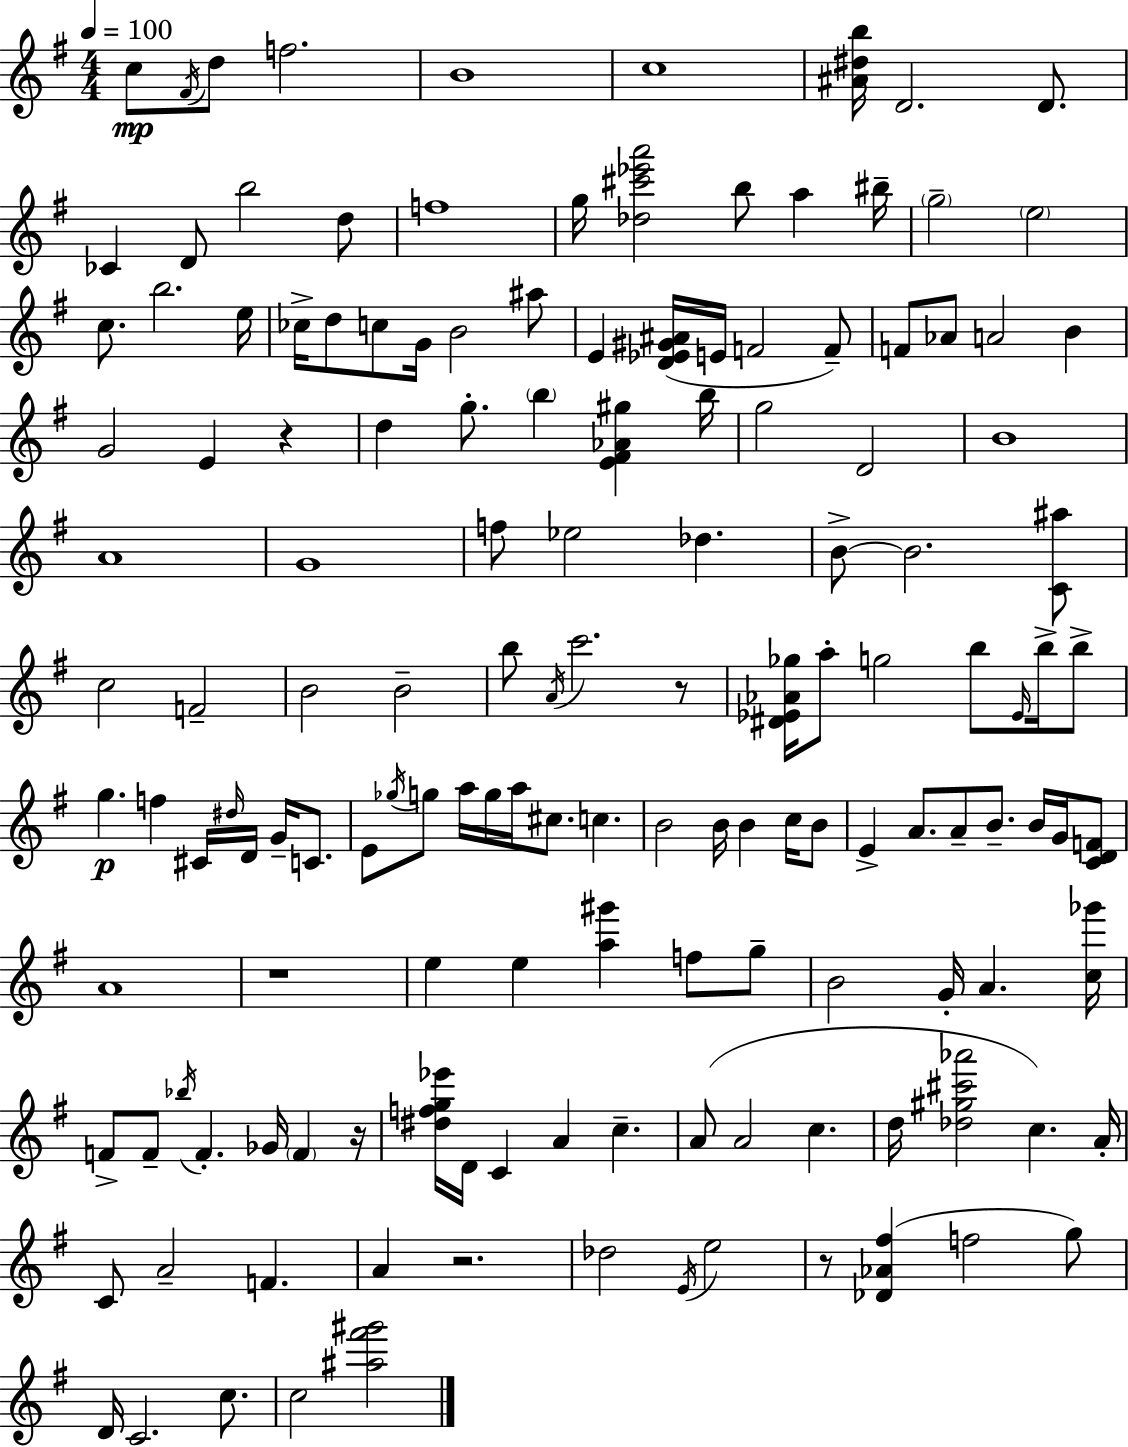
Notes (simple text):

C5/e {F#4/s} D5/e F5/h. B4/w C5/w [A#4,D#5,B5]/s D4/h. D4/e. Cb4/q D4/e B5/h D5/e F5/w G5/s [Db5,C#6,Eb6,A6]/h B5/e A5/q B#5/s G5/h E5/h C5/e. B5/h. E5/s Cb5/s D5/e C5/e G4/s B4/h A#5/e E4/q [D4,Eb4,G#4,A#4]/s E4/s F4/h F4/e F4/e Ab4/e A4/h B4/q G4/h E4/q R/q D5/q G5/e. B5/q [E4,F#4,Ab4,G#5]/q B5/s G5/h D4/h B4/w A4/w G4/w F5/e Eb5/h Db5/q. B4/e B4/h. [C4,A#5]/e C5/h F4/h B4/h B4/h B5/e {A4/s} C6/h. R/e [D#4,Eb4,Ab4,Gb5]/s A5/e G5/h B5/e {Eb4/s} B5/s B5/e G5/q. F5/q C#4/s {D#5/s} D4/s G4/s C4/e. E4/e {Gb5/s} G5/e A5/s G5/s A5/s C#5/e. C5/q. B4/h B4/s B4/q C5/s B4/e E4/q A4/e. A4/e B4/e. B4/s G4/s [C4,D4,F4]/e A4/w R/w E5/q E5/q [A5,G#6]/q F5/e G5/e B4/h G4/s A4/q. [C5,Gb6]/s F4/e F4/e {Bb5/s} F4/q. Gb4/s F4/q R/s [D#5,F5,G5,Eb6]/s D4/s C4/q A4/q C5/q. A4/e A4/h C5/q. D5/s [Db5,G#5,C#6,Ab6]/h C5/q. A4/s C4/e A4/h F4/q. A4/q R/h. Db5/h {E4/s} E5/h R/e [Db4,Ab4,F#5]/q F5/h G5/e D4/s C4/h. C5/e. C5/h [A#5,F#6,G#6]/h